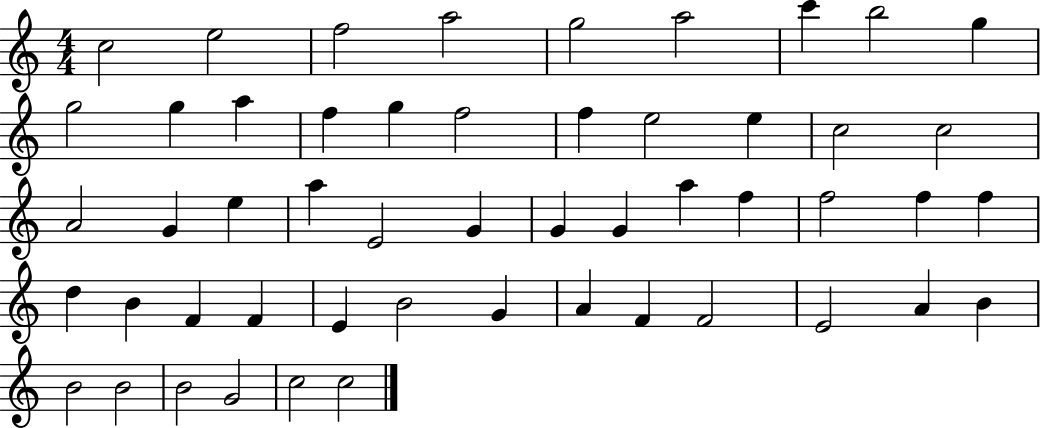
{
  \clef treble
  \numericTimeSignature
  \time 4/4
  \key c \major
  c''2 e''2 | f''2 a''2 | g''2 a''2 | c'''4 b''2 g''4 | \break g''2 g''4 a''4 | f''4 g''4 f''2 | f''4 e''2 e''4 | c''2 c''2 | \break a'2 g'4 e''4 | a''4 e'2 g'4 | g'4 g'4 a''4 f''4 | f''2 f''4 f''4 | \break d''4 b'4 f'4 f'4 | e'4 b'2 g'4 | a'4 f'4 f'2 | e'2 a'4 b'4 | \break b'2 b'2 | b'2 g'2 | c''2 c''2 | \bar "|."
}